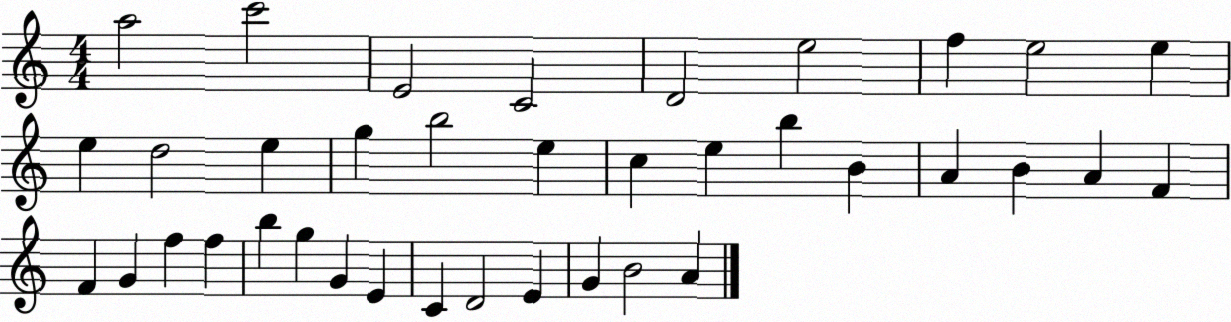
X:1
T:
M:4/4
L:1/8
K:C
a4 c'4 | E4 C4 | D4 e4 | f2 e4 e2 |
e2 d4 e2 | g2 b4 e2 | c2 e2 b2 B2 | A2 B2 A2 F2 |
F2 G2 f2 f2 | b2 g2 G2 E2 | C2 D4 E2 | G2 B4 A2 |]